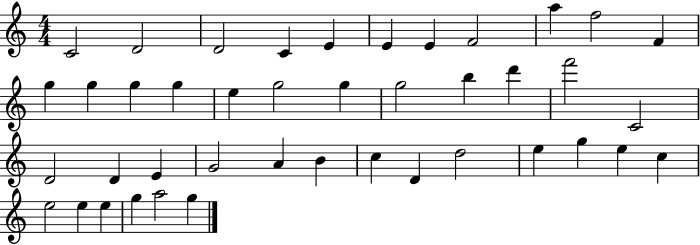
C4/h D4/h D4/h C4/q E4/q E4/q E4/q F4/h A5/q F5/h F4/q G5/q G5/q G5/q G5/q E5/q G5/h G5/q G5/h B5/q D6/q F6/h C4/h D4/h D4/q E4/q G4/h A4/q B4/q C5/q D4/q D5/h E5/q G5/q E5/q C5/q E5/h E5/q E5/q G5/q A5/h G5/q